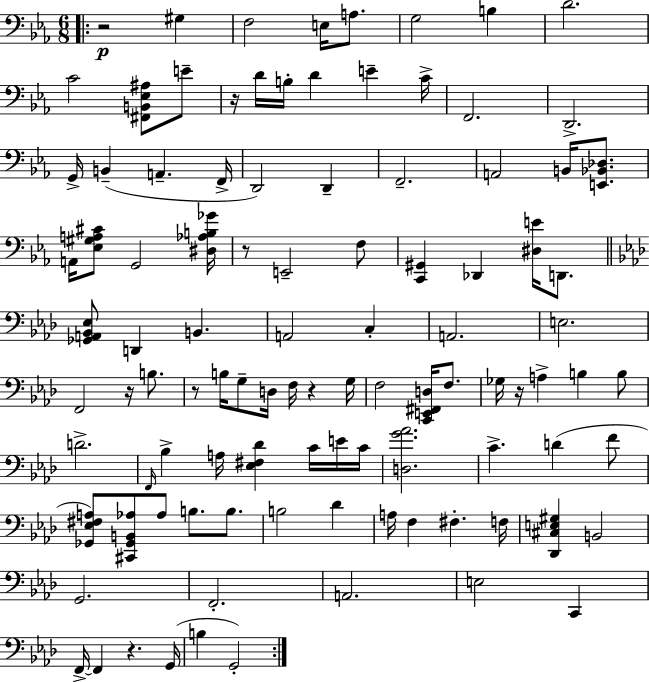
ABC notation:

X:1
T:
M:6/8
L:1/8
K:Cm clef=bass
|: !p!z4 ^G,2 | F,4 =E,/2 =A,3/2 | G,4 =B,2 | D6 |
C4 [^F,,=B,,E,^A,] !tenuto!=E | z/2 D/2 .=B,/2 D2 !tenuto!=E2 !accent!C/2 | F,,6 | !accent!D,,6 |
!accent!G,,/2 (!tenuto!=B,,2 !tenuto!=A,,3 !accent!F,,/2 | D,,4) !tenuto!D,,2 | !tenuto!F,,6 | =A,,4 =B,,/2 [=E,,_B,,_D,]3/2 |
=A,,/2 [E,^G,=A,^C] =G,,4 [^D,_A,=B,_G]/2 | z !tenuto!=E,,4 F, | [C,,^G,,]2 _D,,2 [^D,=E]/2 =D,,3/2 ||
K:Ab clef=bass
[_G,,=A,,B,,E,] =D,,2 =B,,3 | =A,,4 .C,2 | =A,,6 | =E,6 |
F,,4 z/2 =B,3/2 | z =B,/2 !tenuto!G, =D,/2 F,/2 z2 G,/2 | F,4 [C,,=E,,^F,,=D,]/2 =F,3/2 | _G,/2 z/2 !accent!=A,2 =B,2 =B, |
!accent!=D6 | {F,,/2} !accent!B,2 =A,/2 [E,^F,D]2 C/2 =E/2 C/2 | [=D,GA]6 | !accent!C3 (=D2 F |
[_G,,E,^F,=A,]) [^C,,_G,,=B,,_A,] _A, =B,3/2 =B,3/2 | =B,4 D2 | =A,/2 F,2 .^F,3 =F,/2 | [D,,^C,=E,^G,]2 =B,,4 |
G,,6 | .F,,6 | =A,,6 | =E,4 C,,2 |
!accent!F,,/2- F,,2 z3 (G,,/2 | =B,2 .G,,4) :|